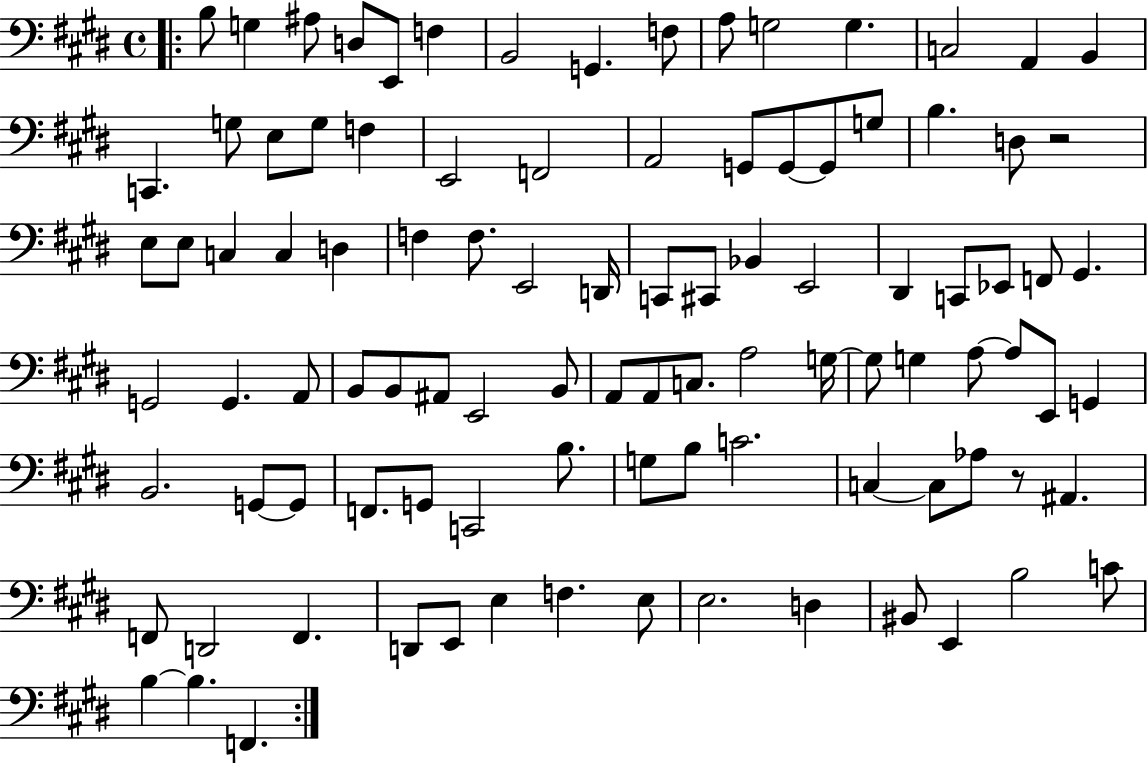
B3/e G3/q A#3/e D3/e E2/e F3/q B2/h G2/q. F3/e A3/e G3/h G3/q. C3/h A2/q B2/q C2/q. G3/e E3/e G3/e F3/q E2/h F2/h A2/h G2/e G2/e G2/e G3/e B3/q. D3/e R/h E3/e E3/e C3/q C3/q D3/q F3/q F3/e. E2/h D2/s C2/e C#2/e Bb2/q E2/h D#2/q C2/e Eb2/e F2/e G#2/q. G2/h G2/q. A2/e B2/e B2/e A#2/e E2/h B2/e A2/e A2/e C3/e. A3/h G3/s G3/e G3/q A3/e A3/e E2/e G2/q B2/h. G2/e G2/e F2/e. G2/e C2/h B3/e. G3/e B3/e C4/h. C3/q C3/e Ab3/e R/e A#2/q. F2/e D2/h F2/q. D2/e E2/e E3/q F3/q. E3/e E3/h. D3/q B#2/e E2/q B3/h C4/e B3/q B3/q. F2/q.